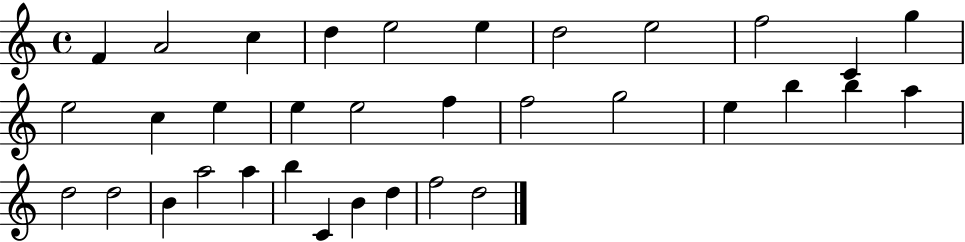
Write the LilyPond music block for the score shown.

{
  \clef treble
  \time 4/4
  \defaultTimeSignature
  \key c \major
  f'4 a'2 c''4 | d''4 e''2 e''4 | d''2 e''2 | f''2 c'4 g''4 | \break e''2 c''4 e''4 | e''4 e''2 f''4 | f''2 g''2 | e''4 b''4 b''4 a''4 | \break d''2 d''2 | b'4 a''2 a''4 | b''4 c'4 b'4 d''4 | f''2 d''2 | \break \bar "|."
}